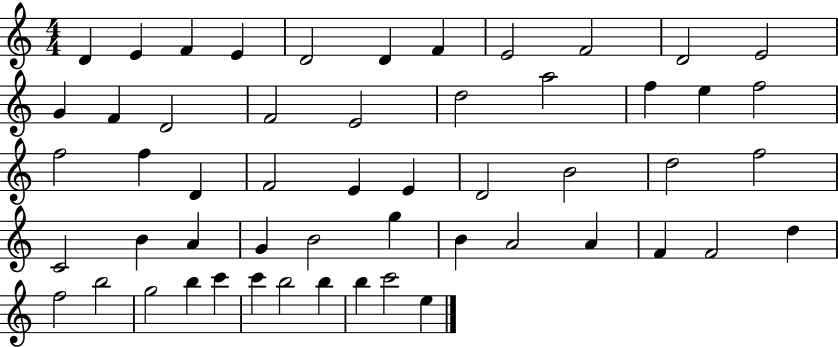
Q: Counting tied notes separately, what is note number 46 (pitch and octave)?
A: G5